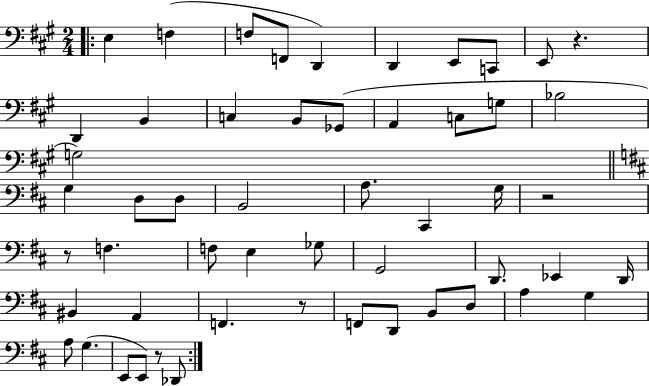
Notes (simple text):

E3/q F3/q F3/e F2/e D2/q D2/q E2/e C2/e E2/e R/q. D2/q B2/q C3/q B2/e Gb2/e A2/q C3/e G3/e Bb3/h G3/h G3/q D3/e D3/e B2/h A3/e. C#2/q G3/s R/h R/e F3/q. F3/e E3/q Gb3/e G2/h D2/e. Eb2/q D2/s B#2/q A2/q F2/q. R/e F2/e D2/e B2/e D3/e A3/q G3/q A3/e G3/q. E2/e E2/e R/e Db2/e